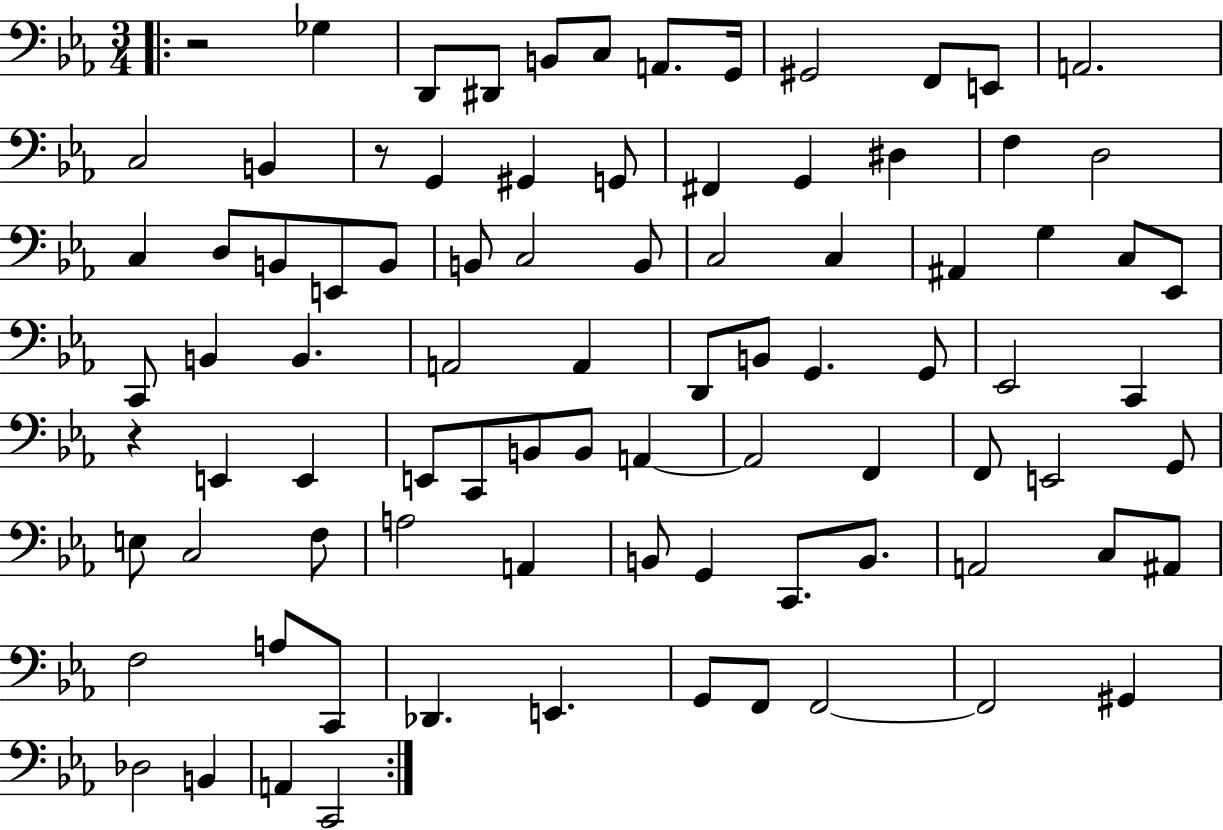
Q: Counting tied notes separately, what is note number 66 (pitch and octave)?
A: C2